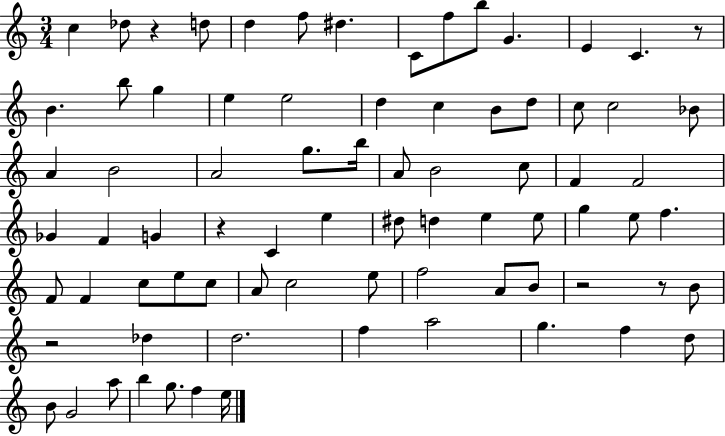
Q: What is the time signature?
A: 3/4